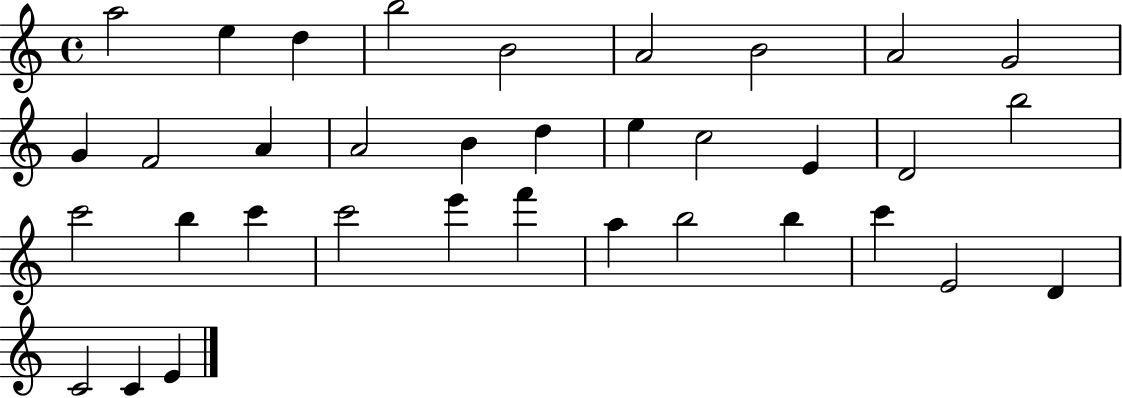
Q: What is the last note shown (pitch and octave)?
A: E4